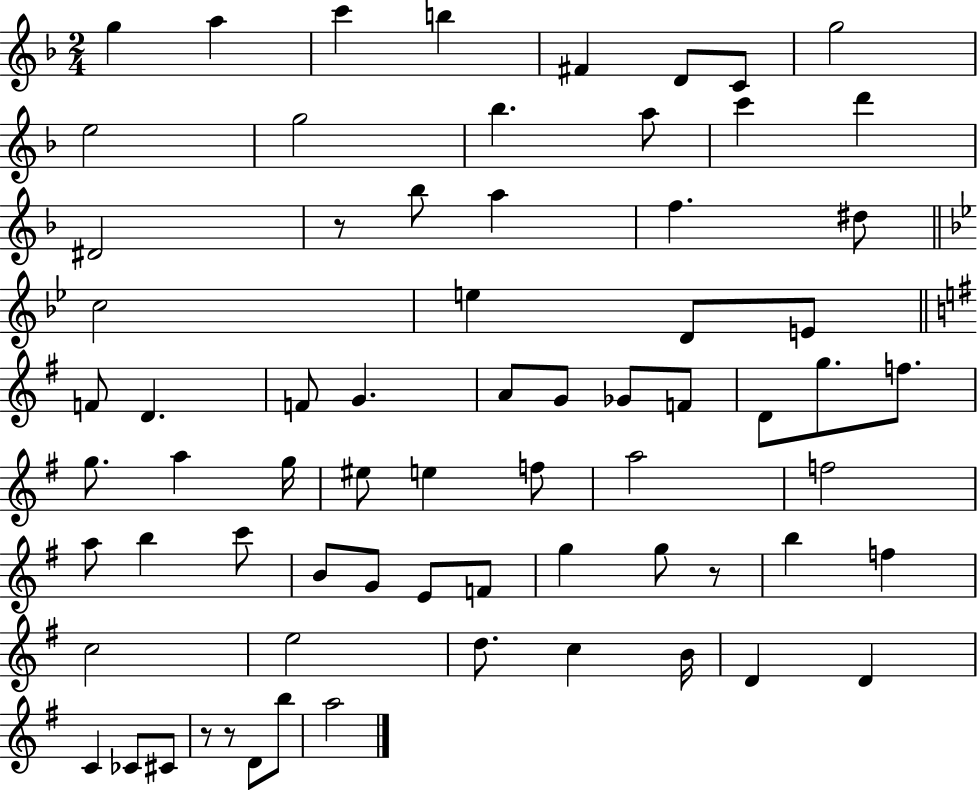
{
  \clef treble
  \numericTimeSignature
  \time 2/4
  \key f \major
  g''4 a''4 | c'''4 b''4 | fis'4 d'8 c'8 | g''2 | \break e''2 | g''2 | bes''4. a''8 | c'''4 d'''4 | \break dis'2 | r8 bes''8 a''4 | f''4. dis''8 | \bar "||" \break \key bes \major c''2 | e''4 d'8 e'8 | \bar "||" \break \key g \major f'8 d'4. | f'8 g'4. | a'8 g'8 ges'8 f'8 | d'8 g''8. f''8. | \break g''8. a''4 g''16 | eis''8 e''4 f''8 | a''2 | f''2 | \break a''8 b''4 c'''8 | b'8 g'8 e'8 f'8 | g''4 g''8 r8 | b''4 f''4 | \break c''2 | e''2 | d''8. c''4 b'16 | d'4 d'4 | \break c'4 ces'8 cis'8 | r8 r8 d'8 b''8 | a''2 | \bar "|."
}